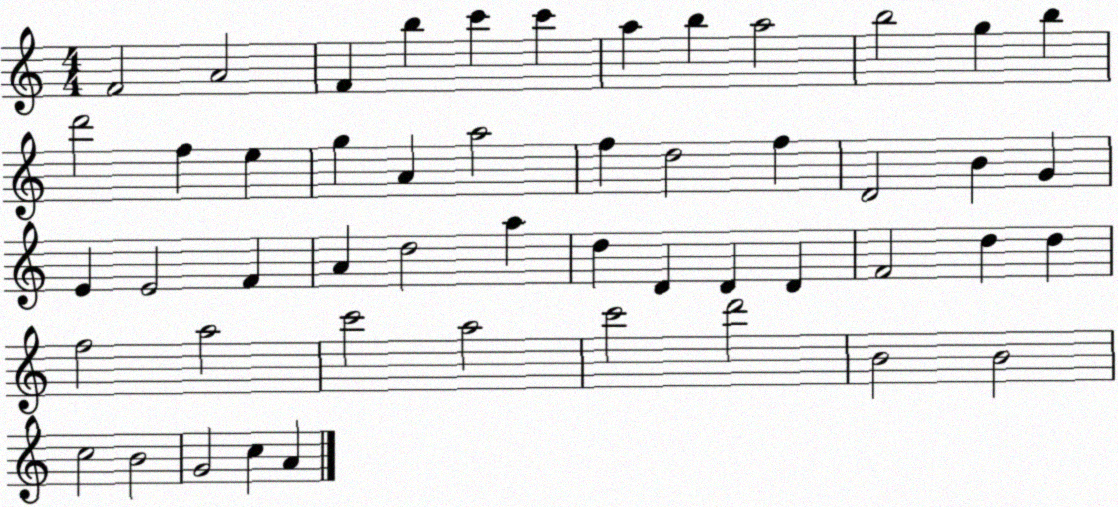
X:1
T:
M:4/4
L:1/8
K:C
F4 A4 | F2 b2 c'2 c'2 | a2 b2 a4 | b4 g2 b2 |
d'4 f2 e2 | g2 A2 a4 | f2 d4 f2 | D4 B2 G2 |
E2 E4 F2 | A2 d4 a2 | d2 D2 D2 D2 | F4 d2 d2 |
f4 a4 | c'4 a4 | c'4 d'4 | B4 B4 |
c4 B4 | G4 c2 A2 |]